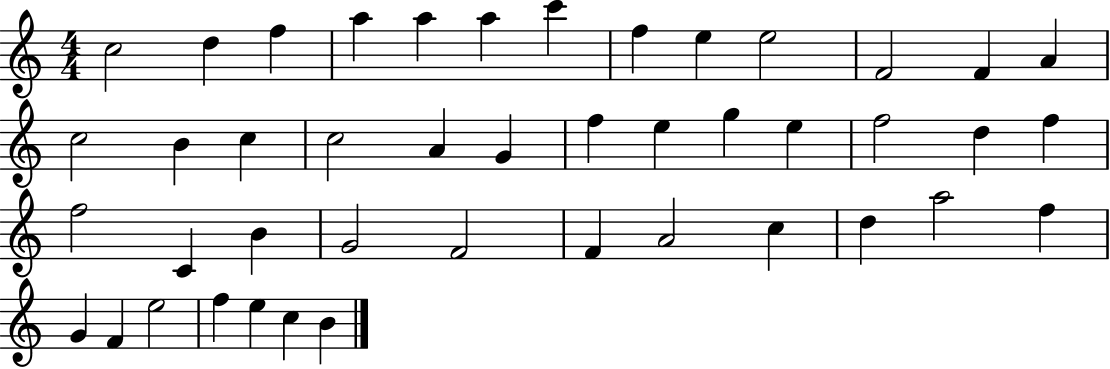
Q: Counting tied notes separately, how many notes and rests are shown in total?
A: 44